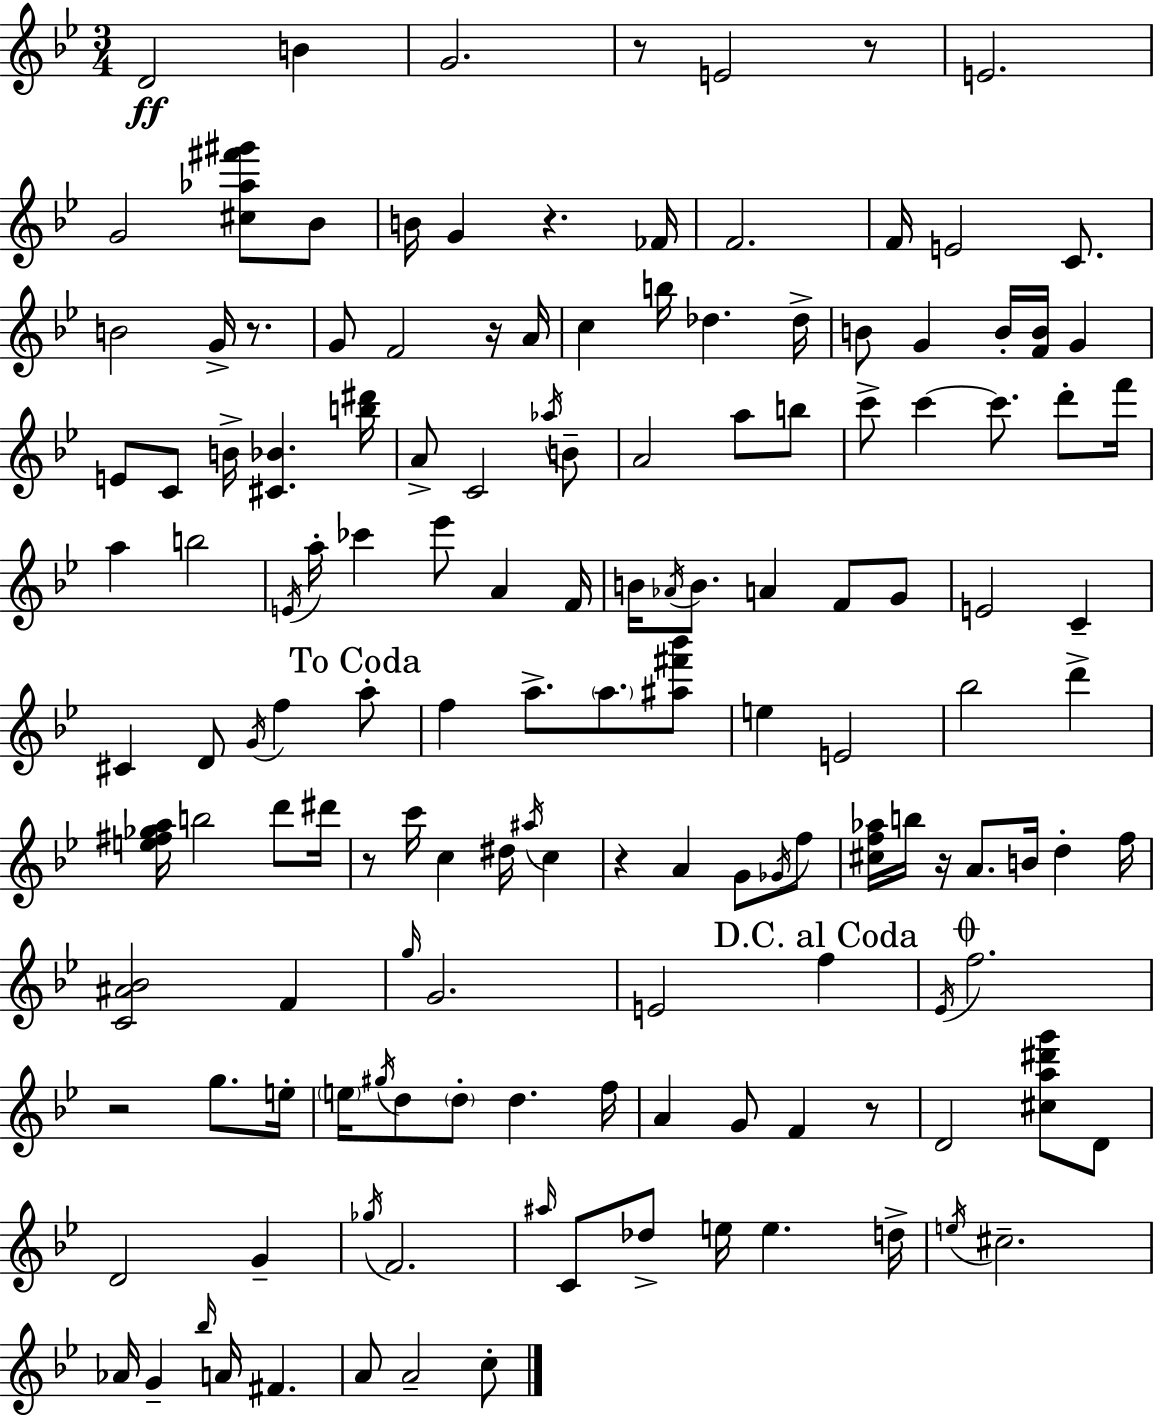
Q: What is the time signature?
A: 3/4